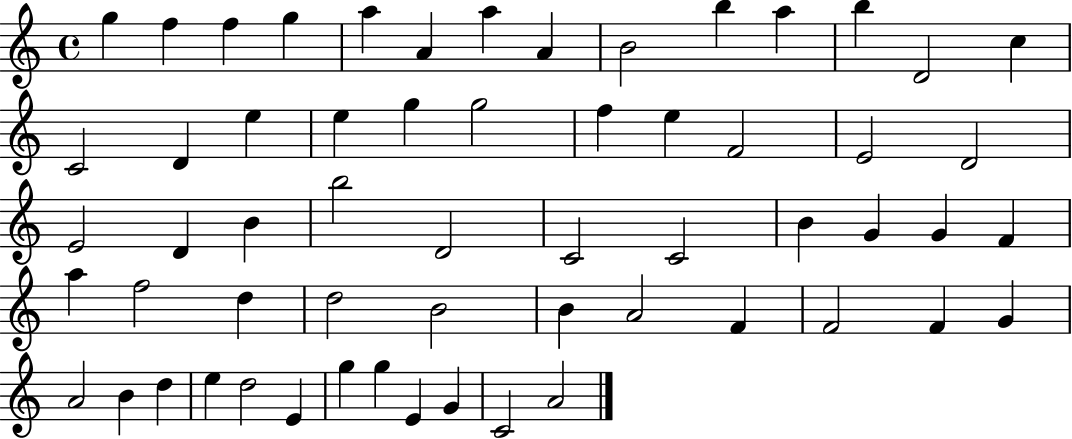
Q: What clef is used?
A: treble